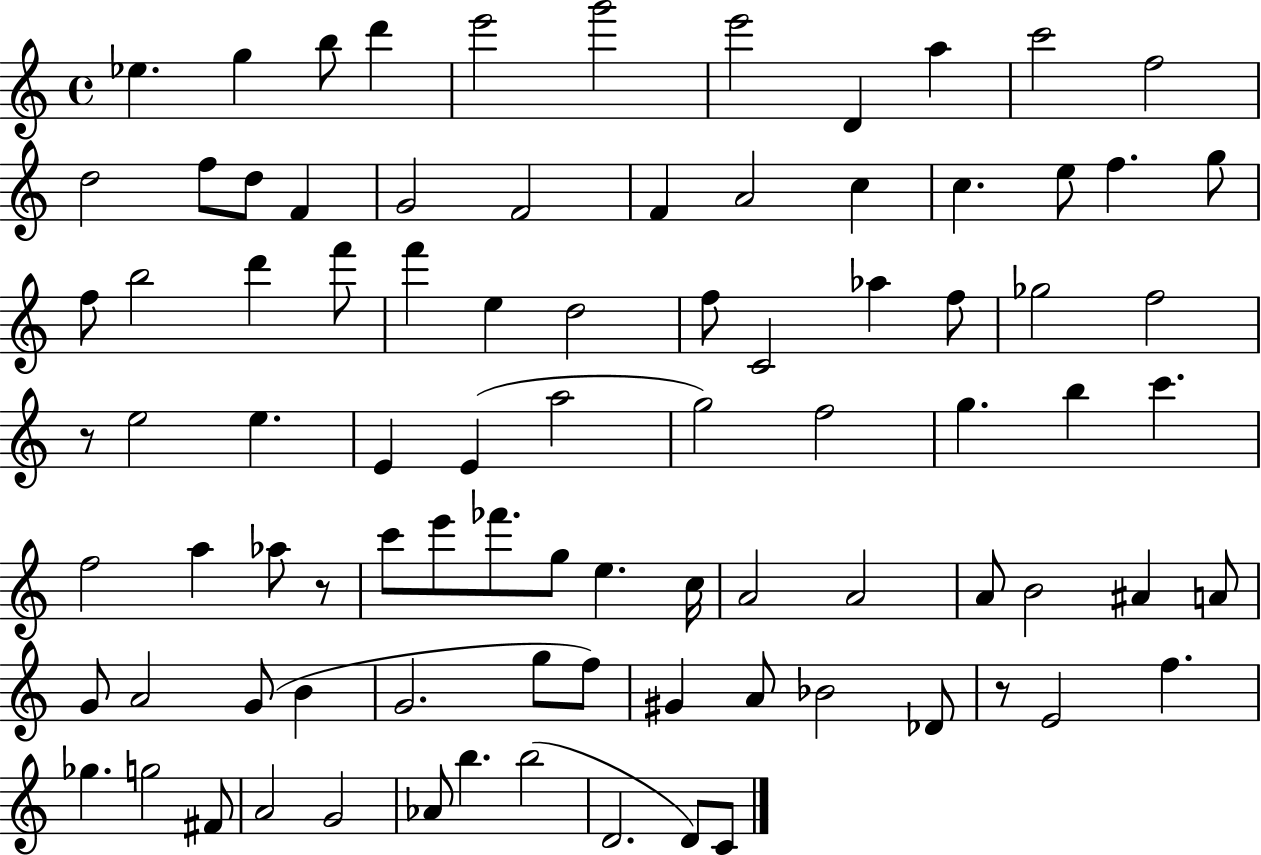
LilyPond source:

{
  \clef treble
  \time 4/4
  \defaultTimeSignature
  \key c \major
  ees''4. g''4 b''8 d'''4 | e'''2 g'''2 | e'''2 d'4 a''4 | c'''2 f''2 | \break d''2 f''8 d''8 f'4 | g'2 f'2 | f'4 a'2 c''4 | c''4. e''8 f''4. g''8 | \break f''8 b''2 d'''4 f'''8 | f'''4 e''4 d''2 | f''8 c'2 aes''4 f''8 | ges''2 f''2 | \break r8 e''2 e''4. | e'4 e'4( a''2 | g''2) f''2 | g''4. b''4 c'''4. | \break f''2 a''4 aes''8 r8 | c'''8 e'''8 fes'''8. g''8 e''4. c''16 | a'2 a'2 | a'8 b'2 ais'4 a'8 | \break g'8 a'2 g'8( b'4 | g'2. g''8 f''8) | gis'4 a'8 bes'2 des'8 | r8 e'2 f''4. | \break ges''4. g''2 fis'8 | a'2 g'2 | aes'8 b''4. b''2( | d'2. d'8) c'8 | \break \bar "|."
}